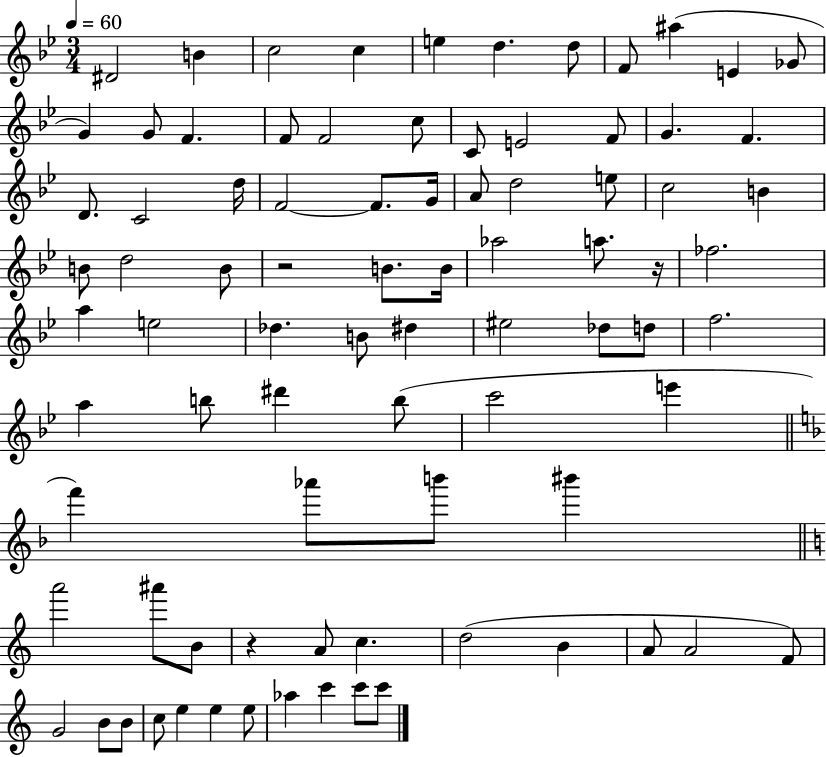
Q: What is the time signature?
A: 3/4